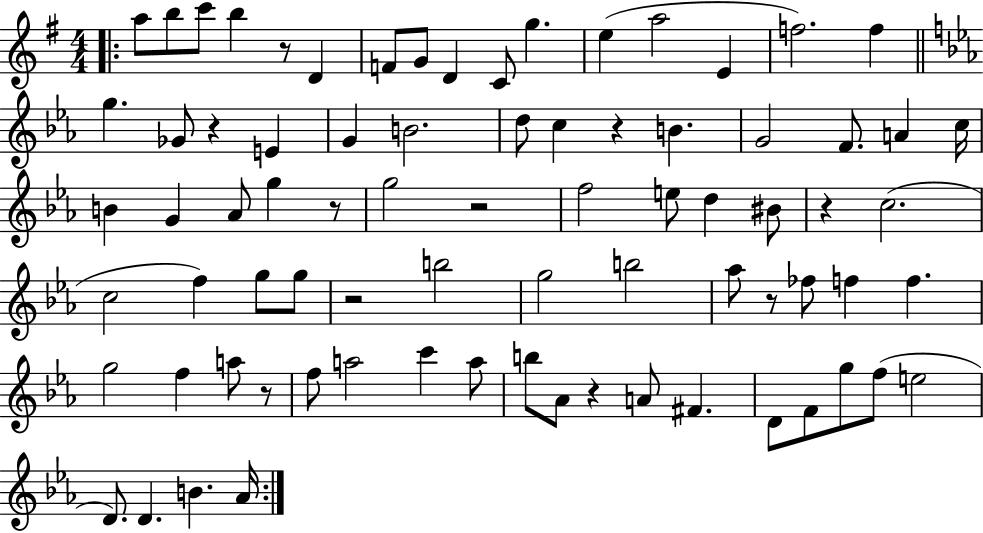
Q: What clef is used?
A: treble